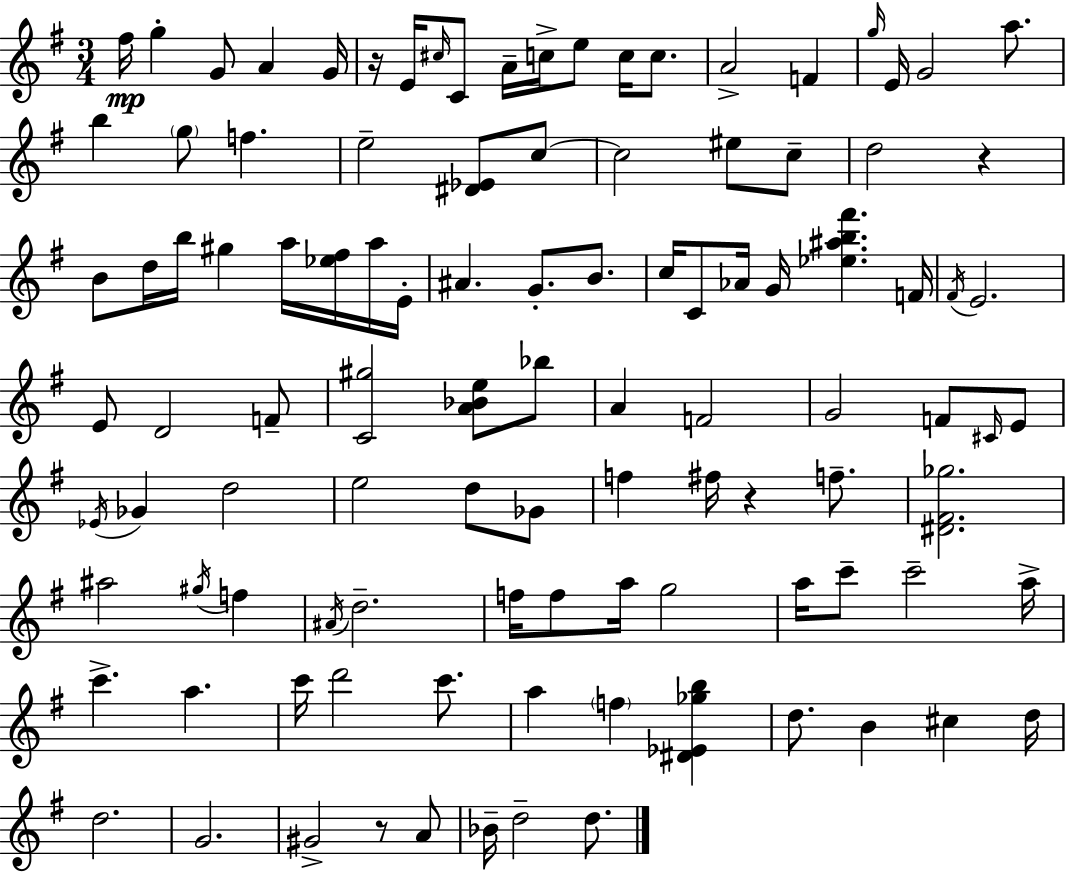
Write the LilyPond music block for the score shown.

{
  \clef treble
  \numericTimeSignature
  \time 3/4
  \key g \major
  fis''16\mp g''4-. g'8 a'4 g'16 | r16 e'16 \grace { cis''16 } c'8 a'16-- c''16-> e''8 c''16 c''8. | a'2-> f'4 | \grace { g''16 } e'16 g'2 a''8. | \break b''4 \parenthesize g''8 f''4. | e''2-- <dis' ees'>8 c''8~ | c''2 eis''8 c''8-- | d''2 r4 | \break b'8 d''16 b''16 gis''4 a''16 <ees'' fis''>16 a''16 e'16-. | ais'4. g'8.-. b'8. | c''16 c'8 aes'16 g'16 <ees'' ais'' b'' fis'''>4. f'16 | \acciaccatura { fis'16 } e'2. | \break e'8 d'2 f'8-- | <c' gis''>2 <a' bes' e''>8 bes''8 | a'4 f'2 | g'2 f'8 \grace { cis'16 } e'8 | \break \acciaccatura { ees'16 } ges'4 d''2 | e''2 d''8 ges'8 | f''4 fis''16 r4 f''8.-- | <dis' fis' ges''>2. | \break ais''2 \acciaccatura { gis''16 } f''4 | \acciaccatura { ais'16 } d''2.-- | f''16 f''8 a''16 g''2 | a''16 c'''8-- c'''2-- a''16-> | \break c'''4.-> a''4. | c'''16 d'''2 c'''8. | a''4 \parenthesize f''4 <dis' ees' ges'' b''>4 | d''8. b'4 cis''4 d''16 | \break d''2. | g'2. | gis'2-> r8 a'8 | bes'16-- d''2-- d''8. | \break \bar "|."
}